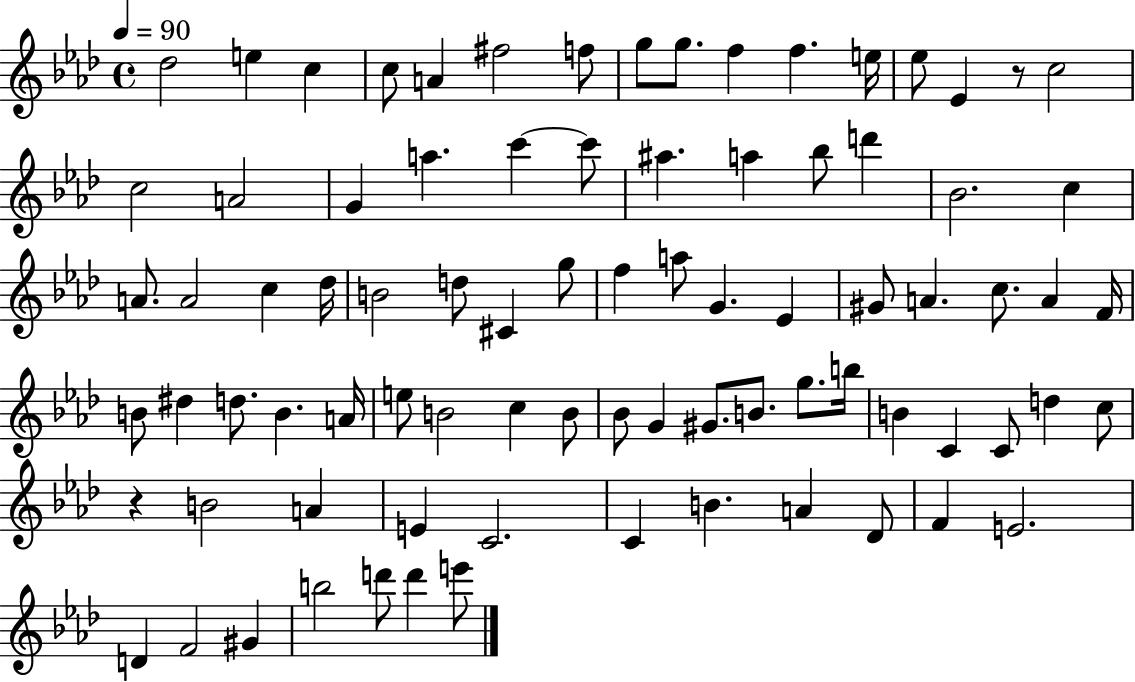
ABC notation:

X:1
T:
M:C
L:1/8
Q:1/4=90
K:Ab
d4 =e2 c2 | c =A2 ^f4 =f | g g3/2 f2 f3 =e/2 | e E2 z c4 |
c4 =A4 | G2 =a3 c'2- c' | ^a3 =a2 b =d'2 | B6 c2 |
=A3/2 =A4 c2 d/2 | =B4 =d ^C2 g | f2 =a G3 E2 | ^G =A3 c3/2 =A2 F/2 |
=B ^d2 =d3/2 =B3 =A/2 | =e =B4 c2 =B | B G2 ^G3/2 =B3/2 =g3/2 =b/2 | =B2 C2 C =d2 c |
z2 =B4 =A2 | =E2 C6 | C2 =B3 =A2 D | F2 =E6 |
=D2 F4 ^G2 | =b4 =d' =d'2 =e' |]